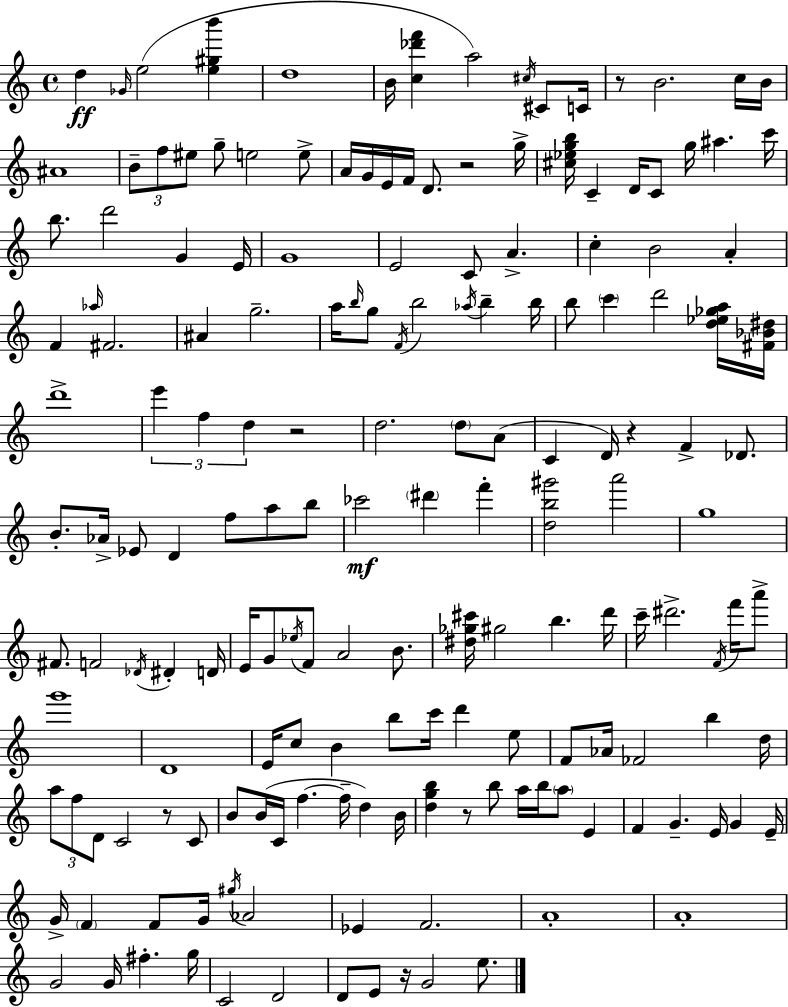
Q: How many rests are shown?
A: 7